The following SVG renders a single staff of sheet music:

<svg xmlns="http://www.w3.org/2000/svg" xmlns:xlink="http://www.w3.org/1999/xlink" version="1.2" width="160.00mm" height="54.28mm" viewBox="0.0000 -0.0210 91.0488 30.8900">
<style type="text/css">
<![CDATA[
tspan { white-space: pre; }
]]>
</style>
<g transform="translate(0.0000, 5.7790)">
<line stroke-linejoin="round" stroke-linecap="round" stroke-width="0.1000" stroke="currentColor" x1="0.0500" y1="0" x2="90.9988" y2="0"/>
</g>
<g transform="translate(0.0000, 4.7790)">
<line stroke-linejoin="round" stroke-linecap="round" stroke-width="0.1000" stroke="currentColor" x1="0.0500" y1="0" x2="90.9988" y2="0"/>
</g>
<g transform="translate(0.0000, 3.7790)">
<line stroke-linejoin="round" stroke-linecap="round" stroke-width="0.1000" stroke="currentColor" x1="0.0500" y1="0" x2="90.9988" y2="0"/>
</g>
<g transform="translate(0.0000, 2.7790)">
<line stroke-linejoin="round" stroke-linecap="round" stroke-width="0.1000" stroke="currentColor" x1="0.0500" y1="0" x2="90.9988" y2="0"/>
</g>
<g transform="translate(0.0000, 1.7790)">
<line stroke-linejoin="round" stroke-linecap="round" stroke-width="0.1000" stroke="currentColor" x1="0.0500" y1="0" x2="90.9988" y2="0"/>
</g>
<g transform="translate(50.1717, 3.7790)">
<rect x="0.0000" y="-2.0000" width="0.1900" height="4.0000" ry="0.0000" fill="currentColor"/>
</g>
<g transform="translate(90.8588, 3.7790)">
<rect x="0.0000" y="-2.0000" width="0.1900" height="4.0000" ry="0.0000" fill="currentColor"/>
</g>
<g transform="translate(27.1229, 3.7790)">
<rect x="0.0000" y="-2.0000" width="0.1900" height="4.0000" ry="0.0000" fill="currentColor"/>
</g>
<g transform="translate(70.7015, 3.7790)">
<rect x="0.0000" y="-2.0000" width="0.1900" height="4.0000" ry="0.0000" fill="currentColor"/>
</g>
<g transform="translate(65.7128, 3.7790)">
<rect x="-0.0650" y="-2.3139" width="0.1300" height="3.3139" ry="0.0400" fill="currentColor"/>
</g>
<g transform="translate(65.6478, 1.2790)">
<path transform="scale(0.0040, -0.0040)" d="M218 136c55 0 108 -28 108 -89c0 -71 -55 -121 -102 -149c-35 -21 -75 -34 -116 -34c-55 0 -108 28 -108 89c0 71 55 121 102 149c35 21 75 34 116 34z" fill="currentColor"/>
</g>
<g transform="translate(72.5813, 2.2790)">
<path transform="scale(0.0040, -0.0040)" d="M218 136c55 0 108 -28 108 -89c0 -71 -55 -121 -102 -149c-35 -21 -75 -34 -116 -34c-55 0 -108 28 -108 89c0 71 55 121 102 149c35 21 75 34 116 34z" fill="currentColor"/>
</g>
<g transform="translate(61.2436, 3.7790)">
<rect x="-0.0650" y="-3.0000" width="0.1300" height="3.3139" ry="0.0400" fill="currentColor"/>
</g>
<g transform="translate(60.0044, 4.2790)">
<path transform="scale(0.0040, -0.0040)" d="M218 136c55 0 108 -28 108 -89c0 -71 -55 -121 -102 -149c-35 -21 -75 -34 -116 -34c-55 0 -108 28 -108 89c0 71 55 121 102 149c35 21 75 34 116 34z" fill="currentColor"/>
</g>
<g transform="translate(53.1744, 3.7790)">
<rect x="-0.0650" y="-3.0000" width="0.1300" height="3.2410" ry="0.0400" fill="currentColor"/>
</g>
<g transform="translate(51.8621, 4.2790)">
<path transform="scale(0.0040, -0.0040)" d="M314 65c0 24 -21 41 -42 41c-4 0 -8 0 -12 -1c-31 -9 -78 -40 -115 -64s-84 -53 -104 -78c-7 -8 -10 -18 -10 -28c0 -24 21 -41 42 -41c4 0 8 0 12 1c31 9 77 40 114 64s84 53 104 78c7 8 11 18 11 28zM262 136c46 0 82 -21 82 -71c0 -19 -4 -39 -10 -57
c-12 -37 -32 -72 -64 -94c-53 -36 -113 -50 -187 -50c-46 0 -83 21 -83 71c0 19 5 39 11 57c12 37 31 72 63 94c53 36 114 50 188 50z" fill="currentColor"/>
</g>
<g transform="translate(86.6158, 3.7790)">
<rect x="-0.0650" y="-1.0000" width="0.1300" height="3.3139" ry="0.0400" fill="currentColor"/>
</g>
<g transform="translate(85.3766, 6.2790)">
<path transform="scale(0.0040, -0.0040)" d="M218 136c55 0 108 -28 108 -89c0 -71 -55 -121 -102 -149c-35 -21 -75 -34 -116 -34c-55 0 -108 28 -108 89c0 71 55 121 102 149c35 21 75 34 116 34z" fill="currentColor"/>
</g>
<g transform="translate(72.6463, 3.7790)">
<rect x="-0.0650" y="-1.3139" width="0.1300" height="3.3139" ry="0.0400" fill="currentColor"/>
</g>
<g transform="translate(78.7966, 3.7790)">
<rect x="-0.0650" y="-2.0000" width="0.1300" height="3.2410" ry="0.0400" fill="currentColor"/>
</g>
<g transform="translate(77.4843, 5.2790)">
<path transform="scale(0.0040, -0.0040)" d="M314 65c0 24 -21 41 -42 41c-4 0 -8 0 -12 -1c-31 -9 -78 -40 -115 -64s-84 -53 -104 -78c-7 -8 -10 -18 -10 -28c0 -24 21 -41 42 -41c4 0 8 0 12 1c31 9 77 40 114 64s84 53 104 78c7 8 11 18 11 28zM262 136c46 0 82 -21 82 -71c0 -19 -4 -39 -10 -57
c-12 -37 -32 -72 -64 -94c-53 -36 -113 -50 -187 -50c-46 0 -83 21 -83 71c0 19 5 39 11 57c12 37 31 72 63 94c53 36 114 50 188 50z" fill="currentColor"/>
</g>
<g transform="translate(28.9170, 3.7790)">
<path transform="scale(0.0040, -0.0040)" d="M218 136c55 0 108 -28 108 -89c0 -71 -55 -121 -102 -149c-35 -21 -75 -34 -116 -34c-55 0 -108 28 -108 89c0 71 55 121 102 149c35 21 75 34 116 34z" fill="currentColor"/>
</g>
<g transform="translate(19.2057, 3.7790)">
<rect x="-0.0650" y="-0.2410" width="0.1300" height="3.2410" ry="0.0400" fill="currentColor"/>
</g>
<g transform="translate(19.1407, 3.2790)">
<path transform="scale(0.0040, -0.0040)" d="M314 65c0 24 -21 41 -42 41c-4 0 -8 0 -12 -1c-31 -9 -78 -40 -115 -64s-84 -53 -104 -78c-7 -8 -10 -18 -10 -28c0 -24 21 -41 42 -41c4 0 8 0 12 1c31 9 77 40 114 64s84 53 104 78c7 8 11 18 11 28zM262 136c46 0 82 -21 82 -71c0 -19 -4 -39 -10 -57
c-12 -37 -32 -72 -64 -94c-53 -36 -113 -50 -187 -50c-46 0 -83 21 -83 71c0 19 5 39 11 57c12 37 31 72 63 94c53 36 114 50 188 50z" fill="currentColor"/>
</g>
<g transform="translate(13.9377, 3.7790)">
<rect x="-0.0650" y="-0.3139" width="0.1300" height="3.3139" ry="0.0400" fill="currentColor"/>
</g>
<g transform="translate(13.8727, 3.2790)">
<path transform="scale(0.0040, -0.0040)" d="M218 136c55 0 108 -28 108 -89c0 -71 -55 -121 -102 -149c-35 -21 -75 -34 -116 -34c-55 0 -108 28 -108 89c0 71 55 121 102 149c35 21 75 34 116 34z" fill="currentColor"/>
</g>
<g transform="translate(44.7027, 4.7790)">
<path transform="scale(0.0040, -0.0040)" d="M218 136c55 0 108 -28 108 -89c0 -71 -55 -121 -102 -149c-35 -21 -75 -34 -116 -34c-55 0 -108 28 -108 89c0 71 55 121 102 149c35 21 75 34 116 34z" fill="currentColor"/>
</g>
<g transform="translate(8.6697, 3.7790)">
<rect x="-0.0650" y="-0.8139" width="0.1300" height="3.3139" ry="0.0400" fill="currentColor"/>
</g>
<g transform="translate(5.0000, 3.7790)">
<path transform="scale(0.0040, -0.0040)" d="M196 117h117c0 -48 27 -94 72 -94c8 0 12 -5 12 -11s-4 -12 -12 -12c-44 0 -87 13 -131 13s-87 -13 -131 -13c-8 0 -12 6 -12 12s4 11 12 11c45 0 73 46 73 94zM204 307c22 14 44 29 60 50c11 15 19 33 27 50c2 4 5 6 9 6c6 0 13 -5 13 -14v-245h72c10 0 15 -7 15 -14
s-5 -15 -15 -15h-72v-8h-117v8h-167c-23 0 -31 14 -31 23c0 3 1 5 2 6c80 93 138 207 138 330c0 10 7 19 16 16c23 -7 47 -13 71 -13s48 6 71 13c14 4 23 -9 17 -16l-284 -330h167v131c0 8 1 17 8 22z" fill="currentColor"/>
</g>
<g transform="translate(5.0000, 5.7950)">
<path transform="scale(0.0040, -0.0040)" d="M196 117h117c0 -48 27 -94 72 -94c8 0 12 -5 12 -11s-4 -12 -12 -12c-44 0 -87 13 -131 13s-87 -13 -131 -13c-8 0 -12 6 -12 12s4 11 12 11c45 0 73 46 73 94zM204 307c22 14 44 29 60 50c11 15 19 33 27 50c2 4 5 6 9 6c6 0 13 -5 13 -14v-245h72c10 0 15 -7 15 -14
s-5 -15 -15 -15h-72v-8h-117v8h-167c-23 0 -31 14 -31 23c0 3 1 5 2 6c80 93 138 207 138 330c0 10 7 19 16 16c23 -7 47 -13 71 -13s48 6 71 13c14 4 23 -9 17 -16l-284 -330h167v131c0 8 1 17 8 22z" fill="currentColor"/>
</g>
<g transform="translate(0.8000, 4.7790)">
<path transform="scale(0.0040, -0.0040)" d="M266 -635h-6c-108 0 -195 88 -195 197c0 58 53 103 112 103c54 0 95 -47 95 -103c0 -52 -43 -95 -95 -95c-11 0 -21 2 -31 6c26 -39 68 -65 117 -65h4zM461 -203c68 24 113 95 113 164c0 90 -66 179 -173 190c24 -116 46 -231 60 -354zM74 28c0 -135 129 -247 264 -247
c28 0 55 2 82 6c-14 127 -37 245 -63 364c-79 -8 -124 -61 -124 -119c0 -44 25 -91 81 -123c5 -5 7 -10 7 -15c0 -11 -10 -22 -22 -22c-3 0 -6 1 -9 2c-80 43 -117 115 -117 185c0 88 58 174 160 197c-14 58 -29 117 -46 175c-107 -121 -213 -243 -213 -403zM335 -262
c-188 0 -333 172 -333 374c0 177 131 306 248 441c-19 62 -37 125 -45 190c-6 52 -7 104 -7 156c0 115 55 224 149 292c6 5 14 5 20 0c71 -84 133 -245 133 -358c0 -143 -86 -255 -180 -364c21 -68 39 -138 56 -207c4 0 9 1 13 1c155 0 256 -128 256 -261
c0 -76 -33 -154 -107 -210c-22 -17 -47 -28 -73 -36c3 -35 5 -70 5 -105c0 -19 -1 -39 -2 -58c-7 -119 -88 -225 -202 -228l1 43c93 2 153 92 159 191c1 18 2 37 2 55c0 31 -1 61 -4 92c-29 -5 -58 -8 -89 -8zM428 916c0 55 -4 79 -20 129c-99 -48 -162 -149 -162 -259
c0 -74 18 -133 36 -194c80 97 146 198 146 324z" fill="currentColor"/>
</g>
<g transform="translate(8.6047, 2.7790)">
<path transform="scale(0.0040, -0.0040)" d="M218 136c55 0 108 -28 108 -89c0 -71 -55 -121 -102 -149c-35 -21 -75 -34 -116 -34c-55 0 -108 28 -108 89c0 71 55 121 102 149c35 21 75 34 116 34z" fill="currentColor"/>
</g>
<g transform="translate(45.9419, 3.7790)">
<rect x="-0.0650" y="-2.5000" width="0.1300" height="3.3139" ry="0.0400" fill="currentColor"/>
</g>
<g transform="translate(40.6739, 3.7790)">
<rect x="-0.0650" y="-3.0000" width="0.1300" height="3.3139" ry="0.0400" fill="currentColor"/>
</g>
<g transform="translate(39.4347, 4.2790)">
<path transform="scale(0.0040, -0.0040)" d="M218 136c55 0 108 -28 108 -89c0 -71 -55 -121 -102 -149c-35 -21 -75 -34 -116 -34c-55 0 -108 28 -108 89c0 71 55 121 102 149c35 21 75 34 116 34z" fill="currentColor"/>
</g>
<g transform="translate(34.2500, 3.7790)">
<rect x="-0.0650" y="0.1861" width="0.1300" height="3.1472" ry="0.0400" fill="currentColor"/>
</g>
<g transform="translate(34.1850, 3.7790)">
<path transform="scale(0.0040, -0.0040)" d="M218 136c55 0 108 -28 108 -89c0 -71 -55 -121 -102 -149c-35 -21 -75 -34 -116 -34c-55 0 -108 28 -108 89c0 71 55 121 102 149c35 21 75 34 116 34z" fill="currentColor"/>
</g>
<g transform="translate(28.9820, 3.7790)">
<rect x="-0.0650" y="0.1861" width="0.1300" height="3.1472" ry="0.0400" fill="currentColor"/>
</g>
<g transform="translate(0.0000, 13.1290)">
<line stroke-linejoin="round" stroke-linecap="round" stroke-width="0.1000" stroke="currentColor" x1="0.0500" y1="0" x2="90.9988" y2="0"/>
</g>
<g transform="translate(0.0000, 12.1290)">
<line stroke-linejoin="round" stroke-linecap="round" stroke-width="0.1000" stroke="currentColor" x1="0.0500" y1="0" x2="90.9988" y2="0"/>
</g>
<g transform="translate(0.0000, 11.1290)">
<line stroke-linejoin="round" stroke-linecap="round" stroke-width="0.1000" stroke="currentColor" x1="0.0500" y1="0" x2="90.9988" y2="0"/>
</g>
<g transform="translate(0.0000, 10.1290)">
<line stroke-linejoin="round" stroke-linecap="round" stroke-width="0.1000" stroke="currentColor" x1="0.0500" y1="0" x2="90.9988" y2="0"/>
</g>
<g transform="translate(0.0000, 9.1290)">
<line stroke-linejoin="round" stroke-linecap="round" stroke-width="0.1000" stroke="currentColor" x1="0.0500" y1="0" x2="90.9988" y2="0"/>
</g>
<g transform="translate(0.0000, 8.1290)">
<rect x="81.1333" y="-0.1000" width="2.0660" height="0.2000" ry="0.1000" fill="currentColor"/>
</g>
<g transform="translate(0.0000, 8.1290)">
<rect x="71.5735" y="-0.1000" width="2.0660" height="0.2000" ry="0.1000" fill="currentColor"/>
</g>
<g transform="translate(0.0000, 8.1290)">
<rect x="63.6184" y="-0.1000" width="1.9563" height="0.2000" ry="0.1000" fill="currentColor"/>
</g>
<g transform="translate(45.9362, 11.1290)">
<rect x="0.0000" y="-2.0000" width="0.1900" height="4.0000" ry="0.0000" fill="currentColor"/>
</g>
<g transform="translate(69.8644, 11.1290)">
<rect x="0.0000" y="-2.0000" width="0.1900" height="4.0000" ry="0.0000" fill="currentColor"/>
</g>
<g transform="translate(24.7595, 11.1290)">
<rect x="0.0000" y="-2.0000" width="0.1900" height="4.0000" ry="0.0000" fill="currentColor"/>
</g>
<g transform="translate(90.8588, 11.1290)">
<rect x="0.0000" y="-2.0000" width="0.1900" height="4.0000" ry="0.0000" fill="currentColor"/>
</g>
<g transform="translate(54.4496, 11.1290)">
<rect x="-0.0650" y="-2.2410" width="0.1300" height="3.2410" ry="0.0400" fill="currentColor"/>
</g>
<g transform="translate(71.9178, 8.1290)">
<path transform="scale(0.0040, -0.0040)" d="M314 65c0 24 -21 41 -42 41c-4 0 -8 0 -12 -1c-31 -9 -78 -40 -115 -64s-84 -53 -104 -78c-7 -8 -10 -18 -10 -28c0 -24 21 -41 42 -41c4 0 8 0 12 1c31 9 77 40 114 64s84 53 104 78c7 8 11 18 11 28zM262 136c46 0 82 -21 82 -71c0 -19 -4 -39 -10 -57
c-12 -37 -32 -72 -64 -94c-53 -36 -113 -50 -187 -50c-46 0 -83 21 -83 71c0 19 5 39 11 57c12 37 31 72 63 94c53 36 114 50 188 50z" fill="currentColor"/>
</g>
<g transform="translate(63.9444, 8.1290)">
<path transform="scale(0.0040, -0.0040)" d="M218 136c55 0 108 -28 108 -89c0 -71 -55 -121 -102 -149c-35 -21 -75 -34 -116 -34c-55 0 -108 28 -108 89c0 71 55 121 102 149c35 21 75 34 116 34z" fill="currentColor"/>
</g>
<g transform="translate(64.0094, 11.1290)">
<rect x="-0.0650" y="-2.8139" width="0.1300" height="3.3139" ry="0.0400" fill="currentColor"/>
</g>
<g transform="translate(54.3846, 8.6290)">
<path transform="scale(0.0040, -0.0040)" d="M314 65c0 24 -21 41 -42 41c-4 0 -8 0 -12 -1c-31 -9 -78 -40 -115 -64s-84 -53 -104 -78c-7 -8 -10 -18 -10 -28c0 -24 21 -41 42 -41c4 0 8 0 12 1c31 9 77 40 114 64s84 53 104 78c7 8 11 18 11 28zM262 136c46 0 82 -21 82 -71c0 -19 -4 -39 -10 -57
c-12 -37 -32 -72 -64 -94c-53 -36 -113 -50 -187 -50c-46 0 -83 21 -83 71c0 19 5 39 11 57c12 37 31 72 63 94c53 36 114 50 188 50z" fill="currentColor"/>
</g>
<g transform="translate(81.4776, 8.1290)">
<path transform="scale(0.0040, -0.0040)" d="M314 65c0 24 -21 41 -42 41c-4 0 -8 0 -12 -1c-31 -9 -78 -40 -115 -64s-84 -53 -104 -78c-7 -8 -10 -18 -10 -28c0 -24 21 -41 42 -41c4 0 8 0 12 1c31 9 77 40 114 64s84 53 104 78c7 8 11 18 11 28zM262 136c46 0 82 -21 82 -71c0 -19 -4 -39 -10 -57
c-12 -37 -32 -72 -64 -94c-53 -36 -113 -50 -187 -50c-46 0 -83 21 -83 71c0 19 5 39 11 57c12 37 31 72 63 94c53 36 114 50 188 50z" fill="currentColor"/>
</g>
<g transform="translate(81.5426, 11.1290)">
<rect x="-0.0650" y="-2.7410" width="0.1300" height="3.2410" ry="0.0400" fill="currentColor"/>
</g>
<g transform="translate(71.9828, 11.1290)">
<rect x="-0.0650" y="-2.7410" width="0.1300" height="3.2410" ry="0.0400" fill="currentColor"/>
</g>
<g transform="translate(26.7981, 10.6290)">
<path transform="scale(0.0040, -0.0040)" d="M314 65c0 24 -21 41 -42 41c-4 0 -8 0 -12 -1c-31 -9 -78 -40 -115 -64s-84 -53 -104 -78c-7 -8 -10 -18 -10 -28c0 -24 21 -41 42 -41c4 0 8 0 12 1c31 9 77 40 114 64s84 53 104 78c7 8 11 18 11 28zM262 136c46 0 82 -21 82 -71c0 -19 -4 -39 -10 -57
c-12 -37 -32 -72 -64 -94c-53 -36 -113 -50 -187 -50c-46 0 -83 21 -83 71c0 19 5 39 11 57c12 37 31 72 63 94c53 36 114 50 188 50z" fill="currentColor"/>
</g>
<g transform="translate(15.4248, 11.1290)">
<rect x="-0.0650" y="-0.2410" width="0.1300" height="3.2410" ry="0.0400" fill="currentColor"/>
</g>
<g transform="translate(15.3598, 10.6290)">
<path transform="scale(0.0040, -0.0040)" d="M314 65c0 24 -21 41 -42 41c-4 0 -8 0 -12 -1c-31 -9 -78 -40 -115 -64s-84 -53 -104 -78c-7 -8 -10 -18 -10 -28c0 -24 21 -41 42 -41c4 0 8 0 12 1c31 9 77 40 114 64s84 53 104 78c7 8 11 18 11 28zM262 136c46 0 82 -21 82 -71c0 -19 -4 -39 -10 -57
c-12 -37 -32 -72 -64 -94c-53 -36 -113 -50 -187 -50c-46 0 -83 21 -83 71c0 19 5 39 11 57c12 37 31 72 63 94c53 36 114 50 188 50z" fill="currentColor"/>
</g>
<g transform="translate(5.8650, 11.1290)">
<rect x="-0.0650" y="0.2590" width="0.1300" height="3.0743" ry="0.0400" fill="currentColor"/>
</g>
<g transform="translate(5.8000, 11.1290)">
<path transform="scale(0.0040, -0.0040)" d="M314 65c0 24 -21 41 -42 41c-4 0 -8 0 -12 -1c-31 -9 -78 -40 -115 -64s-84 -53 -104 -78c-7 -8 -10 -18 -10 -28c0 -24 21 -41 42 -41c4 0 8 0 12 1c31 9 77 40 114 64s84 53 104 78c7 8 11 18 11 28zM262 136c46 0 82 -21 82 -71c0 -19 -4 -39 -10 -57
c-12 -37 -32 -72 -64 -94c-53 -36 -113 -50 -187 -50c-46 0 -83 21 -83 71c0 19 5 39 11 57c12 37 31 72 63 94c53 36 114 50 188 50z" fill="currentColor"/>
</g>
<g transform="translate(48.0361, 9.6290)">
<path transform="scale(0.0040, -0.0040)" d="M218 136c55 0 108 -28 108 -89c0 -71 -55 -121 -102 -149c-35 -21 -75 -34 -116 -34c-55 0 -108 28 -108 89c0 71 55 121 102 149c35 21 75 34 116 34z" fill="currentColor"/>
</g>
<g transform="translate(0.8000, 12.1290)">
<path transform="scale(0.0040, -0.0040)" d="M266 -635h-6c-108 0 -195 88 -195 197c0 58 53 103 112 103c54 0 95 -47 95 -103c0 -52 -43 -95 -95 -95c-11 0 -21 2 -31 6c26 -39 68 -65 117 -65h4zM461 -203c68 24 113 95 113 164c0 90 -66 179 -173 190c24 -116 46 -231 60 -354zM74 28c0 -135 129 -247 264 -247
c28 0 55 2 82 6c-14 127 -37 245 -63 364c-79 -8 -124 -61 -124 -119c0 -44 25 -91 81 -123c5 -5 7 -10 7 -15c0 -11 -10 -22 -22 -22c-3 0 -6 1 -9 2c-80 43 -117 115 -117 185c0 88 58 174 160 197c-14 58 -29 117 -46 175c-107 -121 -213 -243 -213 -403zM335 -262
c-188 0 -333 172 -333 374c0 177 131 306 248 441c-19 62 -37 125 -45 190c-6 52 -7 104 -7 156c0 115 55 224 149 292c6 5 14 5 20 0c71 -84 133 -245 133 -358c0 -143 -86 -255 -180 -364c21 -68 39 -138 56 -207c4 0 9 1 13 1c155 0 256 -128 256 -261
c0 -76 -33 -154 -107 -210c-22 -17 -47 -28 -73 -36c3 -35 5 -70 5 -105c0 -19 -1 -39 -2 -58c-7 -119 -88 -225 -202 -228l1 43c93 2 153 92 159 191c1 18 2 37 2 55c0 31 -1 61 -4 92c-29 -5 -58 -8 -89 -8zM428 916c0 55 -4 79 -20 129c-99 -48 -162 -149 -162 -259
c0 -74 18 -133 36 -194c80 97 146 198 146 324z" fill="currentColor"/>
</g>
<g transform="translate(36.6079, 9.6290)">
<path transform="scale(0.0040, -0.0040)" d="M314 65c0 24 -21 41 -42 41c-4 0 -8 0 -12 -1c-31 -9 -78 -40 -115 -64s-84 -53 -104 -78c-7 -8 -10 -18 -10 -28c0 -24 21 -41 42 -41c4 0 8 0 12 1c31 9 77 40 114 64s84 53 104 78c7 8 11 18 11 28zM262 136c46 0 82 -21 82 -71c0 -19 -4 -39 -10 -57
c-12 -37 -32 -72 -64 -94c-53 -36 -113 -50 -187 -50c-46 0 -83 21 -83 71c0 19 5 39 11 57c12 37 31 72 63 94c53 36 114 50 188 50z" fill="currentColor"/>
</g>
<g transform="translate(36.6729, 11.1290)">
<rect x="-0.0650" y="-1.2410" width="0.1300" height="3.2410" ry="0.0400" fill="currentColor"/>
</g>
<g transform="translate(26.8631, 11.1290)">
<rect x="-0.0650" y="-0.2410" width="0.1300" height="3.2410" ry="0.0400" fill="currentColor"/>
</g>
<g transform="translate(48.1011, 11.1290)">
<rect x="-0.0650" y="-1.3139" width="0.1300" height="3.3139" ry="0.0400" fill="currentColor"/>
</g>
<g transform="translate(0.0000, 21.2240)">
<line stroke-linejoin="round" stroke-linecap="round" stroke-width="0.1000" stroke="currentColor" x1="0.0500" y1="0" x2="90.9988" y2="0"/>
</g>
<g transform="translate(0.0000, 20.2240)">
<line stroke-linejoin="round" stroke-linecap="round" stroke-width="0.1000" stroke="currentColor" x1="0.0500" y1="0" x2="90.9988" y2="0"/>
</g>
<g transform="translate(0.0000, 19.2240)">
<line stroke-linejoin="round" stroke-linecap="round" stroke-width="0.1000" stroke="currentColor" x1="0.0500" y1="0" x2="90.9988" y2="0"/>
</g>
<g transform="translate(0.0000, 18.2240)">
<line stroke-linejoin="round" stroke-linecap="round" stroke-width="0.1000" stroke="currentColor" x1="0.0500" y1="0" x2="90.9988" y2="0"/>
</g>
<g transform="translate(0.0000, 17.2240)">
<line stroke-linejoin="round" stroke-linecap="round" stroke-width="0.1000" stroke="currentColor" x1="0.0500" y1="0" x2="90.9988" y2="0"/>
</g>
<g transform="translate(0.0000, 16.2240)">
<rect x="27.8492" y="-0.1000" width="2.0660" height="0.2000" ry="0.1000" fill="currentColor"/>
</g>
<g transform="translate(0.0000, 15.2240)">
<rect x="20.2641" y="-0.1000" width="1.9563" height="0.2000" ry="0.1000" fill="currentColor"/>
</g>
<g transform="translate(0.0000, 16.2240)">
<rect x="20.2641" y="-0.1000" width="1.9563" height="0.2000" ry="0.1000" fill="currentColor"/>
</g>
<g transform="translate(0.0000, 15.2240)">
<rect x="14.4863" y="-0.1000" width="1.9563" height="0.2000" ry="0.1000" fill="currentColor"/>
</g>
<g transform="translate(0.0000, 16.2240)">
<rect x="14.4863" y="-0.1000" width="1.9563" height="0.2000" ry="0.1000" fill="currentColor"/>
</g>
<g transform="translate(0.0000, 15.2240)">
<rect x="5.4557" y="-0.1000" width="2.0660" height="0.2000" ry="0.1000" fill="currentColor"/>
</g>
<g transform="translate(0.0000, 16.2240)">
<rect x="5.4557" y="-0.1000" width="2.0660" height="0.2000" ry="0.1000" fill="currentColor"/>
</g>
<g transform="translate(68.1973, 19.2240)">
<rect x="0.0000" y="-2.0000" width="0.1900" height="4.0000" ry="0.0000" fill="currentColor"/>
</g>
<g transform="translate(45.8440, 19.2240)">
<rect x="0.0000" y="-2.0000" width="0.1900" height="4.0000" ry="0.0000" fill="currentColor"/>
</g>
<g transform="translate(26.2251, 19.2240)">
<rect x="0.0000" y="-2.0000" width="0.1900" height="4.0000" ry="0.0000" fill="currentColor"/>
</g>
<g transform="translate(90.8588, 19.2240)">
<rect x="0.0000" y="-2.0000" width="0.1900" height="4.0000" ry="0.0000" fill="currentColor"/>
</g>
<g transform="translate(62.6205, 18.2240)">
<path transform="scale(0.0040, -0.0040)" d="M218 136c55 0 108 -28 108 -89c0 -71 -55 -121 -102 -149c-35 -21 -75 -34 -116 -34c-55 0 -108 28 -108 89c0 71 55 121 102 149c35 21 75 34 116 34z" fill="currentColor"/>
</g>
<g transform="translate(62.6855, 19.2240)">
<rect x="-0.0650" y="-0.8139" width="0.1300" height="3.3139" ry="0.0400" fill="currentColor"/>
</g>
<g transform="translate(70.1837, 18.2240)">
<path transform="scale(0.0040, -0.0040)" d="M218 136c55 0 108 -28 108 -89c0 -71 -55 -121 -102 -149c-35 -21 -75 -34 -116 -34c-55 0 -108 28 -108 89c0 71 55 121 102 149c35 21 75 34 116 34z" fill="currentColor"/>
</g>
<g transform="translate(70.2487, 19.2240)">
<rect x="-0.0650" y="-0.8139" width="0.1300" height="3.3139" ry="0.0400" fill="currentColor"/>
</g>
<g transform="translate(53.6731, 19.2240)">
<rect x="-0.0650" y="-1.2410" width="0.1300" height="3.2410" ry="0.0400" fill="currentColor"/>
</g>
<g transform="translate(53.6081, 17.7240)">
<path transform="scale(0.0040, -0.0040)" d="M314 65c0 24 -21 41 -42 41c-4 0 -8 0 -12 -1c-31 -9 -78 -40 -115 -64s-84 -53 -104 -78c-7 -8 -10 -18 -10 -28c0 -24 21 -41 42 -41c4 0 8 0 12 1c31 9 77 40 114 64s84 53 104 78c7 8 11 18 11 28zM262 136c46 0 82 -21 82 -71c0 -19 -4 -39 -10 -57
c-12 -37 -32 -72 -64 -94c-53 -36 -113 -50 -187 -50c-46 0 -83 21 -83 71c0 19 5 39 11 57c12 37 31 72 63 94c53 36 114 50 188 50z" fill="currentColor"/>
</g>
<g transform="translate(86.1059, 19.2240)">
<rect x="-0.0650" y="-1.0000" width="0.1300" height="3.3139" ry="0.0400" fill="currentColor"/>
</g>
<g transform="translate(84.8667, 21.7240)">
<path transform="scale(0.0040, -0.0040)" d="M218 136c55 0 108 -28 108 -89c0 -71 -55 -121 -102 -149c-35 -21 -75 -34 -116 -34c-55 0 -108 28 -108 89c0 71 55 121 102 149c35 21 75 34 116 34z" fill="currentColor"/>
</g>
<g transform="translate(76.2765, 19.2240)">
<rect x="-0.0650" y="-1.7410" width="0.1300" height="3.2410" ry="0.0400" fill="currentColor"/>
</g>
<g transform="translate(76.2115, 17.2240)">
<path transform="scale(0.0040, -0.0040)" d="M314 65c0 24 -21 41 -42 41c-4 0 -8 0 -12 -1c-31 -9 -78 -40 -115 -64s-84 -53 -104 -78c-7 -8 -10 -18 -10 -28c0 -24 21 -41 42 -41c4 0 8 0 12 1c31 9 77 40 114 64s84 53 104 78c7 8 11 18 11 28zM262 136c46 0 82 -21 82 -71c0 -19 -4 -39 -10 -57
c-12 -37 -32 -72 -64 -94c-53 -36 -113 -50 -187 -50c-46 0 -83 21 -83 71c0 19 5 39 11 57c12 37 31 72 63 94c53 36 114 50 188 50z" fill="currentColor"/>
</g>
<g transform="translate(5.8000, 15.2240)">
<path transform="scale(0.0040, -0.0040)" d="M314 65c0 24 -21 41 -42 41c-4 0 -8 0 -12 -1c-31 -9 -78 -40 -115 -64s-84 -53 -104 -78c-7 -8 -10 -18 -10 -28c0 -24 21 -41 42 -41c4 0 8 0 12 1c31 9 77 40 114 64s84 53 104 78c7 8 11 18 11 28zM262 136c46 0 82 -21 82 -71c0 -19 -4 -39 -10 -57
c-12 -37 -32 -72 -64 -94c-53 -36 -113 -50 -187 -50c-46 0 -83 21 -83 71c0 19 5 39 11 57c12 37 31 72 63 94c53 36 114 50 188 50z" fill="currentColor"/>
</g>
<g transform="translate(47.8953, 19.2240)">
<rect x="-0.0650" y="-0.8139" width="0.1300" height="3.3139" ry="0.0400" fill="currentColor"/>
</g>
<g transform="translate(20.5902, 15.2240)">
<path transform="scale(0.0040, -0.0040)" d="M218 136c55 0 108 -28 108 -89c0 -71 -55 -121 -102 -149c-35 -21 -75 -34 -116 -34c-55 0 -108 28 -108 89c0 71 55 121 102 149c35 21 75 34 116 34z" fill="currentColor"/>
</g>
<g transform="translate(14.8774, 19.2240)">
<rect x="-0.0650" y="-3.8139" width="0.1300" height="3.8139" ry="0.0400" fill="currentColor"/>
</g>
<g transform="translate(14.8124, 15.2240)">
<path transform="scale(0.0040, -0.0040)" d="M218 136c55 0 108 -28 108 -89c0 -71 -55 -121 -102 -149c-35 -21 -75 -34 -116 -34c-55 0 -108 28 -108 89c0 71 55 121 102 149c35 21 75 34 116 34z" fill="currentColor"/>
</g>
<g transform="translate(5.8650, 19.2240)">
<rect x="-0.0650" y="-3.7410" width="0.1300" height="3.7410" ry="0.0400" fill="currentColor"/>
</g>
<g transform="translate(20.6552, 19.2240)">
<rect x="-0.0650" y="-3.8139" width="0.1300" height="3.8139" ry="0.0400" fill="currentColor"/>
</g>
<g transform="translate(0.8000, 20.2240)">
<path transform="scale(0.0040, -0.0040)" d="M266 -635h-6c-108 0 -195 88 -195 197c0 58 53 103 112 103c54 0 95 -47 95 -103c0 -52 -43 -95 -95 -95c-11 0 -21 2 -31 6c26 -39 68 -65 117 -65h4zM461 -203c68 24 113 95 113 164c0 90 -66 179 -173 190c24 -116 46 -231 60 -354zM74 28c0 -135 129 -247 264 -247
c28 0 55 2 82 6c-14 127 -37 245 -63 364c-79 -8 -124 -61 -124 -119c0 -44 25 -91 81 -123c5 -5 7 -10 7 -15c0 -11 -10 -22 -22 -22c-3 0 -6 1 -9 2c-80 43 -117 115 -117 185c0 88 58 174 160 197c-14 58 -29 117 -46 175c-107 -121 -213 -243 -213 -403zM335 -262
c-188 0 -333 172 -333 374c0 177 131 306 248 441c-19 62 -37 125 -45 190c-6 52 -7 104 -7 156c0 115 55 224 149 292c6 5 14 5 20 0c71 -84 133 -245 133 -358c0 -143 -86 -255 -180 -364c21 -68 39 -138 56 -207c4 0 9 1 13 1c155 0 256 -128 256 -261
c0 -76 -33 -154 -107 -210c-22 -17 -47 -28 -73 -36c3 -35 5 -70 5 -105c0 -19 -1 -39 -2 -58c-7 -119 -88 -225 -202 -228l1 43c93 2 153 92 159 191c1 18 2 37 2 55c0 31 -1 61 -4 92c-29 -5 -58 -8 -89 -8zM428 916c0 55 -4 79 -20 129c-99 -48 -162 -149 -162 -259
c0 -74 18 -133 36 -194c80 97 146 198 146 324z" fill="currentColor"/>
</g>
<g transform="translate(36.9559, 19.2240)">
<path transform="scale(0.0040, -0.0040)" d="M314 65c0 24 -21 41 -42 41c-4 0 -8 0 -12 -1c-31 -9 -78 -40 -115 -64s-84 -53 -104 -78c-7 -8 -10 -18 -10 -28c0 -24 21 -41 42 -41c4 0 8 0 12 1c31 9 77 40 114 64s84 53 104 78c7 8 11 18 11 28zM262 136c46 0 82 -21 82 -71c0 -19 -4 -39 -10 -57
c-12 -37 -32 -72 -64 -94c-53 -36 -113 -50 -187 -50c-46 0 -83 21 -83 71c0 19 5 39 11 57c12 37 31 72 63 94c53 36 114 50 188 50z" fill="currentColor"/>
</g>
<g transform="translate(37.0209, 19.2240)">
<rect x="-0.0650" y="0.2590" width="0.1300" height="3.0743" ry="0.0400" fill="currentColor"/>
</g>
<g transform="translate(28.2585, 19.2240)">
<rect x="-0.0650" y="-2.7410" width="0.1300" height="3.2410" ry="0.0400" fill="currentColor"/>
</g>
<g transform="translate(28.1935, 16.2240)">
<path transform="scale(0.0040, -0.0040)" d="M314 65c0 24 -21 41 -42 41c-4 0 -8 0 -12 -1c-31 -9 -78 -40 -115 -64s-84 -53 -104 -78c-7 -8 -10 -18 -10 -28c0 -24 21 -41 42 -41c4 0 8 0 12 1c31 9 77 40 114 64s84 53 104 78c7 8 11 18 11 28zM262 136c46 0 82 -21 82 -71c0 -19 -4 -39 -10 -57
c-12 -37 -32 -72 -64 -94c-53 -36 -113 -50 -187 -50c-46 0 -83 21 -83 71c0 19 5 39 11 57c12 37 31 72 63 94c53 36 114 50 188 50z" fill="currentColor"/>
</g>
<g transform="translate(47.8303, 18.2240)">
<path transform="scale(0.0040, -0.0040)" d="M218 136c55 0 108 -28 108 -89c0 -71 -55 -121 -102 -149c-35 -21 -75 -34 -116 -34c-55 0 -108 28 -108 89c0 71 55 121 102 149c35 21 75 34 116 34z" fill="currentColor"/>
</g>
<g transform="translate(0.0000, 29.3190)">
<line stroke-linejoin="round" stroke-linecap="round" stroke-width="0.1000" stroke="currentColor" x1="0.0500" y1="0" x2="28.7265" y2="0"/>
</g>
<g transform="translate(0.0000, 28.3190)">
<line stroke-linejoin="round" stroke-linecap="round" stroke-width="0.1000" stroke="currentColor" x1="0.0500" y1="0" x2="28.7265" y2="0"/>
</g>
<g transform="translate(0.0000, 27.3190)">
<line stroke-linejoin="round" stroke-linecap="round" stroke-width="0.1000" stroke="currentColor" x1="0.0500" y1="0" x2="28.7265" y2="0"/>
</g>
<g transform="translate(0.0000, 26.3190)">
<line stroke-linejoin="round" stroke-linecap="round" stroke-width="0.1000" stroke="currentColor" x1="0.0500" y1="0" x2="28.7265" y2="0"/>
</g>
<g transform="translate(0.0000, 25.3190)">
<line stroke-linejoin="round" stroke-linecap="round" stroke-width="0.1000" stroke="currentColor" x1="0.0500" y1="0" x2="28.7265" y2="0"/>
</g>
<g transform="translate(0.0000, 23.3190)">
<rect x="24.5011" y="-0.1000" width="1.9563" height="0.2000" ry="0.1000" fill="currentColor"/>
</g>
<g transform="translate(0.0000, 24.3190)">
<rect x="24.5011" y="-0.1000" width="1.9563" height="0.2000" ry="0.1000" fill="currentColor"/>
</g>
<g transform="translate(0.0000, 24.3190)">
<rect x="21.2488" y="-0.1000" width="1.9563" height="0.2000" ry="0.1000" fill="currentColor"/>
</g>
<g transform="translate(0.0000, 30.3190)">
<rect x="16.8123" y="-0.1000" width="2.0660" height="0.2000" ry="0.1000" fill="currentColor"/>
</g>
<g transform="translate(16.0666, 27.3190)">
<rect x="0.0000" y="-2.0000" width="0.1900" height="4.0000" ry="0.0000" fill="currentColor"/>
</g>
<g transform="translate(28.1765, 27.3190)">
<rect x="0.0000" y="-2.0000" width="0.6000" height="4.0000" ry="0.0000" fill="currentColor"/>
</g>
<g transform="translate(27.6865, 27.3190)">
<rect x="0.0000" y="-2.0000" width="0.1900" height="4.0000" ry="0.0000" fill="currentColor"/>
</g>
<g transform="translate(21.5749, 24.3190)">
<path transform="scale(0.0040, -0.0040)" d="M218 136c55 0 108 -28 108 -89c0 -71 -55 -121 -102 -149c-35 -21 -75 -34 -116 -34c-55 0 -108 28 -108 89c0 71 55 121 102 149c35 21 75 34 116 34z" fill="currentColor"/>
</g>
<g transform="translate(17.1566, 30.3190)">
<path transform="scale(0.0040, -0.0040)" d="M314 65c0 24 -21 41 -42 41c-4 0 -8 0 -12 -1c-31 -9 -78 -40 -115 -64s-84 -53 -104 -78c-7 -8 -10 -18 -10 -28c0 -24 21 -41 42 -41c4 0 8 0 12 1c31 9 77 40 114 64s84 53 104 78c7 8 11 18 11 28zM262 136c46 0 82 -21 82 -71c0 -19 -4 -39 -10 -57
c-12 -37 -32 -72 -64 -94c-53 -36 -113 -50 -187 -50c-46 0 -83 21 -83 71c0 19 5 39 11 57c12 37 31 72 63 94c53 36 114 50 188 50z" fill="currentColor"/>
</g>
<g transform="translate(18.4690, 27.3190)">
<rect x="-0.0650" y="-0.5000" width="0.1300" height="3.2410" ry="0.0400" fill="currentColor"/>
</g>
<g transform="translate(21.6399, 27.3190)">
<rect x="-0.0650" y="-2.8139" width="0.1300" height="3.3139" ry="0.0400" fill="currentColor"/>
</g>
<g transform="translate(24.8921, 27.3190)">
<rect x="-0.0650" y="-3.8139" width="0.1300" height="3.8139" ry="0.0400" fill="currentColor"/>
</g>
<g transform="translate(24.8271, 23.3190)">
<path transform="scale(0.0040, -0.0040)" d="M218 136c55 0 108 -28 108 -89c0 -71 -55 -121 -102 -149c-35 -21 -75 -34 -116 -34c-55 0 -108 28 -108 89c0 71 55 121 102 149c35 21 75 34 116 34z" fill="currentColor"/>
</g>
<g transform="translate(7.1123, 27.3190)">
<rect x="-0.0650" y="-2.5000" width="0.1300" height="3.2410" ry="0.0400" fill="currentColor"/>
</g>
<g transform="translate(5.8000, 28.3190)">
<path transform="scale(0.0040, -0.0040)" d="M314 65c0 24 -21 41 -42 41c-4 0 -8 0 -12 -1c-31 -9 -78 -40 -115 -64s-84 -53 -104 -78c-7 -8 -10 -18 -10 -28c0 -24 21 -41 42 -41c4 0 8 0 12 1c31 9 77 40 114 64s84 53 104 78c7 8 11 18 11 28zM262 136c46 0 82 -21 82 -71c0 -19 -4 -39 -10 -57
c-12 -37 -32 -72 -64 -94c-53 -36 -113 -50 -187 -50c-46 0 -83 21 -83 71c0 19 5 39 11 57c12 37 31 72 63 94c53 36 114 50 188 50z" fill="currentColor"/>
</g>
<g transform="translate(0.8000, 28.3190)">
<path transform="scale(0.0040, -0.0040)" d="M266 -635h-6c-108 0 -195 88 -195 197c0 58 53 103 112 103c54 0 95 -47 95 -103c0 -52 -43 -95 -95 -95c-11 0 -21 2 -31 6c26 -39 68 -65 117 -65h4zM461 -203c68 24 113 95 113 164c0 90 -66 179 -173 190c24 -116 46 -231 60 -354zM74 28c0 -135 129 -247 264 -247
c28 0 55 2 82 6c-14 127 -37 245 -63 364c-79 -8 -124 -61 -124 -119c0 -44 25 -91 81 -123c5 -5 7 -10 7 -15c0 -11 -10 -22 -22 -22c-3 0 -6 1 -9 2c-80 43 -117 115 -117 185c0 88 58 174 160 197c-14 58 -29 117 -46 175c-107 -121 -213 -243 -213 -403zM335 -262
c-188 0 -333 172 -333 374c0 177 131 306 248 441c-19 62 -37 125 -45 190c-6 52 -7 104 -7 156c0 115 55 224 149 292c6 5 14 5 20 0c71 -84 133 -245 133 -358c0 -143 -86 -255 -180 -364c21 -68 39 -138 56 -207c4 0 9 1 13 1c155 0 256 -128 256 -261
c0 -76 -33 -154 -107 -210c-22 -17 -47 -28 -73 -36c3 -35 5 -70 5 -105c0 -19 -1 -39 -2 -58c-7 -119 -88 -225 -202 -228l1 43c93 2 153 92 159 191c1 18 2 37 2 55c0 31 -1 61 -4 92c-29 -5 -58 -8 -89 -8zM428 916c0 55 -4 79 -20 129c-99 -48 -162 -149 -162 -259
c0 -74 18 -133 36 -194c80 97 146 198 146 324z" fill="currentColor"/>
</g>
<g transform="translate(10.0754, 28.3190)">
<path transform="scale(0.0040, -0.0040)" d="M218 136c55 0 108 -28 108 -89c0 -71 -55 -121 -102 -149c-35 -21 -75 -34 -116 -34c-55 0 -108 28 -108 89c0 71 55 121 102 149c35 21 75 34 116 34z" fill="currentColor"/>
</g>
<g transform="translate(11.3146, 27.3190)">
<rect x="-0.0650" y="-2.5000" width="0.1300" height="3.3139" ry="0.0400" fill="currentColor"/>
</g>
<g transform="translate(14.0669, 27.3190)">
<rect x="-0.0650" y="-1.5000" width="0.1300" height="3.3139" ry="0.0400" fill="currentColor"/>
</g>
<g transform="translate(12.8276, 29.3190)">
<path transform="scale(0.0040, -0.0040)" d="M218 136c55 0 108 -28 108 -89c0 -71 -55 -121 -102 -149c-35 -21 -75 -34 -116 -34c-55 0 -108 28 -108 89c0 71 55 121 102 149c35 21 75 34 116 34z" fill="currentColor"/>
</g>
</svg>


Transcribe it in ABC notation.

X:1
T:
M:4/4
L:1/8
K:C
d2 c2 c4 | B2 B2 A2 G2 | A4 A2 g2 | e2 F4 D2 |
B4 c4 | c4 e4 | e2 g4 a2 | a4 a4 |
c'4 c'2 c'2 | a4 B4 | d2 e4 d2 | d2 f4 D2 |
G4 G2 E2 | C4 a2 c'2 |]